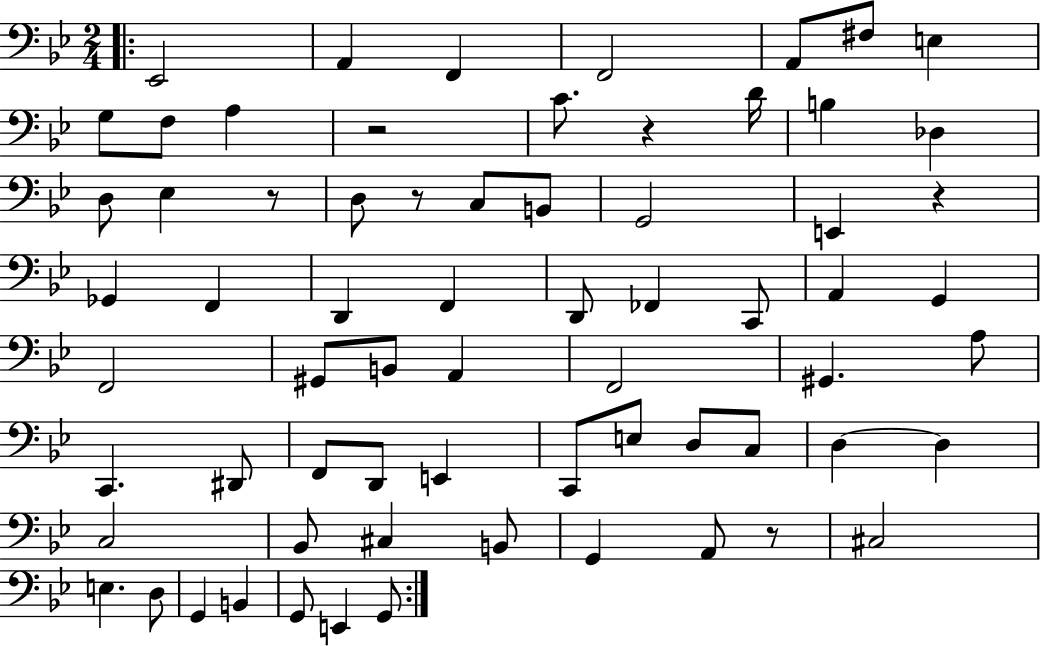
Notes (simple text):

Eb2/h A2/q F2/q F2/h A2/e F#3/e E3/q G3/e F3/e A3/q R/h C4/e. R/q D4/s B3/q Db3/q D3/e Eb3/q R/e D3/e R/e C3/e B2/e G2/h E2/q R/q Gb2/q F2/q D2/q F2/q D2/e Fb2/q C2/e A2/q G2/q F2/h G#2/e B2/e A2/q F2/h G#2/q. A3/e C2/q. D#2/e F2/e D2/e E2/q C2/e E3/e D3/e C3/e D3/q D3/q C3/h Bb2/e C#3/q B2/e G2/q A2/e R/e C#3/h E3/q. D3/e G2/q B2/q G2/e E2/q G2/e